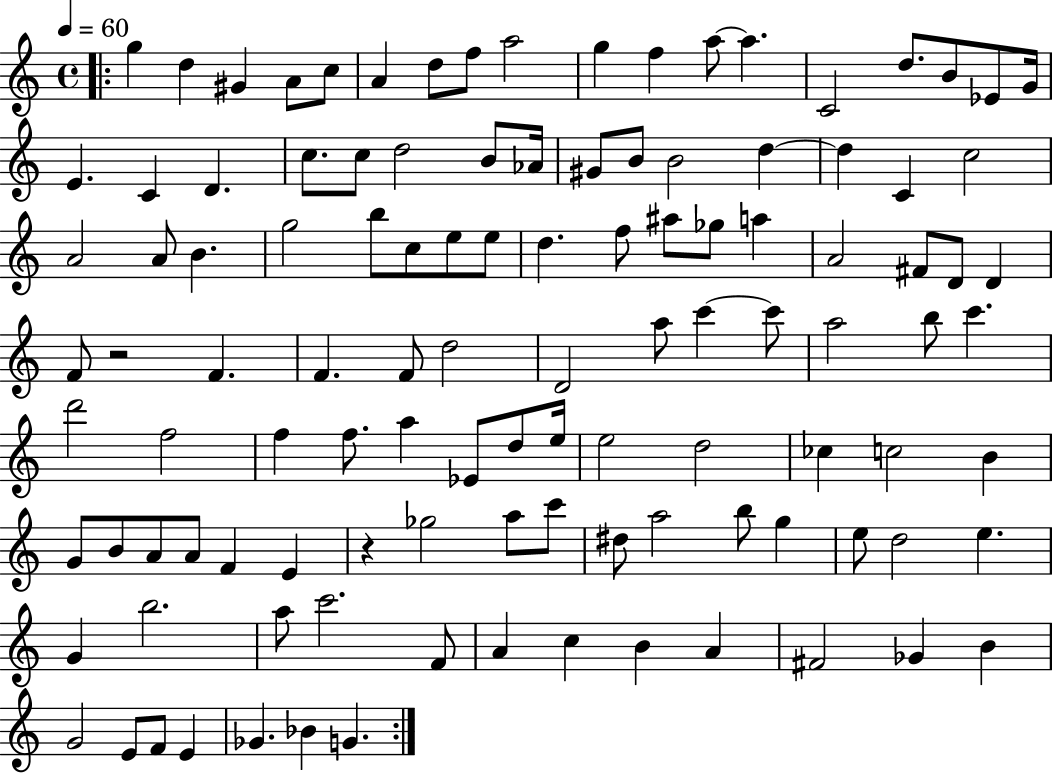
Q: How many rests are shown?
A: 2